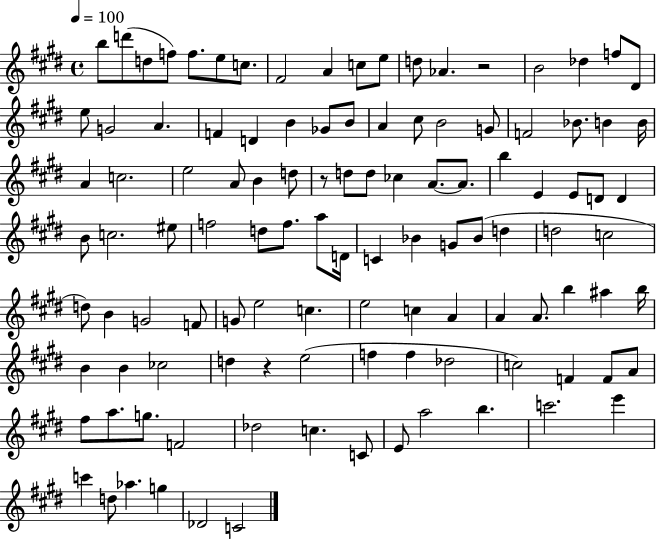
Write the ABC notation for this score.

X:1
T:
M:C
L:1/8
Q:1/4=100
K:E
b (=d' =d =f) =f3/2 e =c3/2 | F4 A2 =c e | =d _A3 z4 | B4 _d2 =f ^D |
e =G4 A3 | =F2 =D2 B2 _G B | A2 c B4 =G | =F4 _B3/2 =B2 =B/2 |
A2 =c6 | e4 A B2 =d | z =d =d _c2 A3/2- A3/2 | b2 E2 E =D =D2 |
B =c6 ^e | =f4 =d =f3/2 a =D/2 | =C2 _B2 =G (_B =d2 | =d4 =c4 |
=d) B2 =G4 =F | =G e4 =c3 | e4 =c2 A2 | A2 A3/2 b2 ^a2 b/2 |
B2 B2 _c4 | =d2 z2 (e4 | =f2 =f2 _d4 | =c4) =F2 =F A |
f a3/2 =g3/2 =F4 | _d4 =c3 =C | E a4 b3 | =c'6 e'2 |
=c'2 =d _a3 =g2 | _D4 =C4 |]